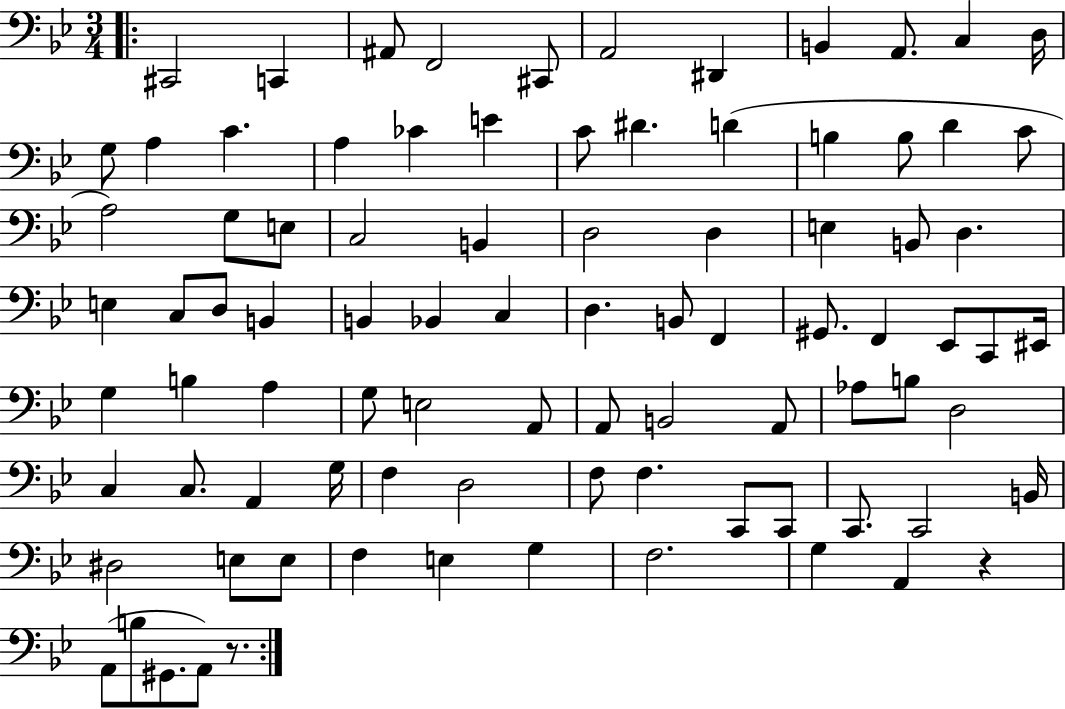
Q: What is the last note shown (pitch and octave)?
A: A2